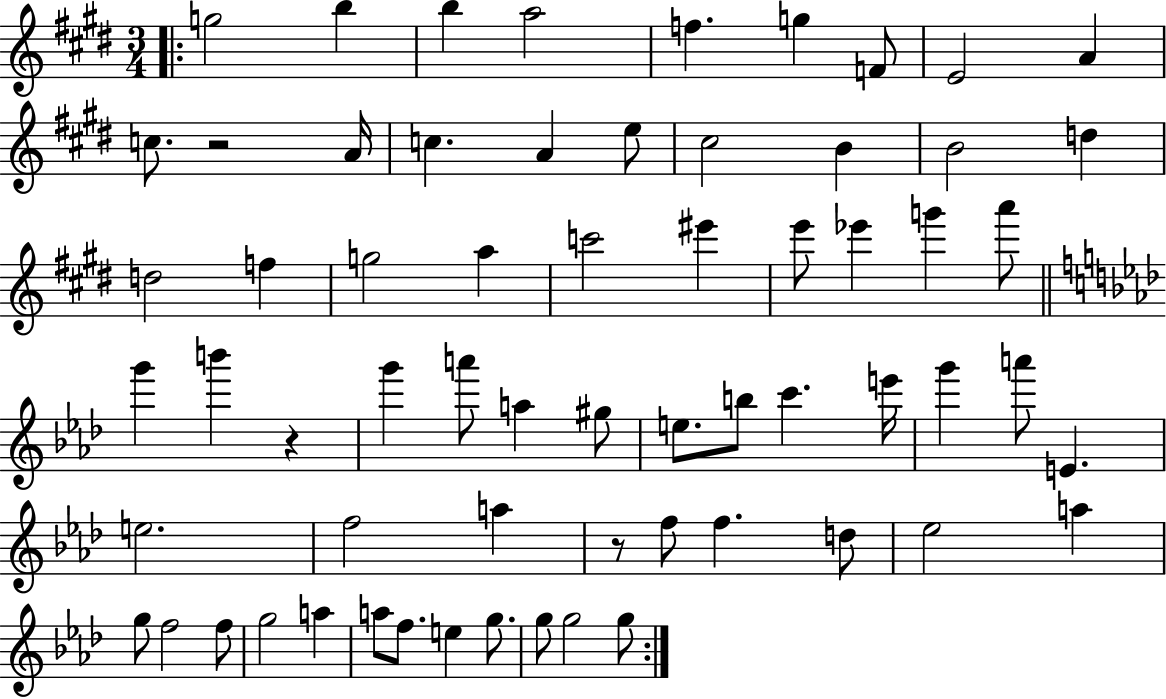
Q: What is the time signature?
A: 3/4